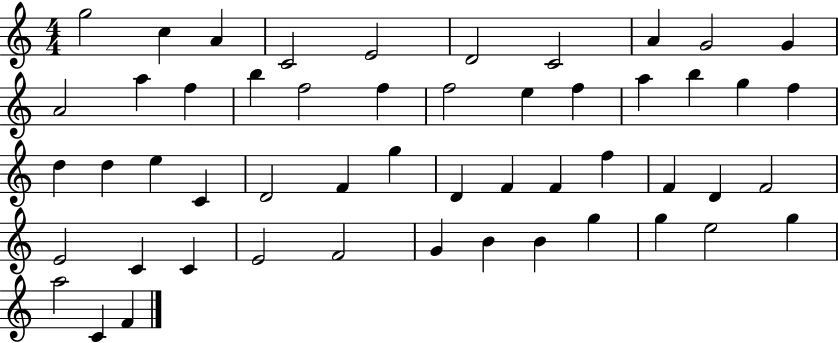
X:1
T:
M:4/4
L:1/8
K:C
g4 c2 A2 | C4 E4 | D4 C4 | A2 G4 G2 |
A4 a2 f2 | b2 f4 f2 | f4 e2 f2 | a2 b2 g2 f2 |
d2 d2 e2 C2 | D4 F2 g2 | D2 F2 F2 f2 | F2 D2 F4 |
E4 C2 C2 | E4 F4 | G2 B2 B2 g2 | g2 e4 g2 |
a4 C2 F2 |]